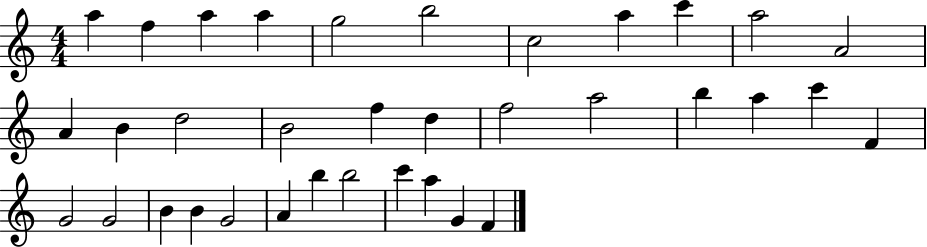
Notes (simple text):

A5/q F5/q A5/q A5/q G5/h B5/h C5/h A5/q C6/q A5/h A4/h A4/q B4/q D5/h B4/h F5/q D5/q F5/h A5/h B5/q A5/q C6/q F4/q G4/h G4/h B4/q B4/q G4/h A4/q B5/q B5/h C6/q A5/q G4/q F4/q